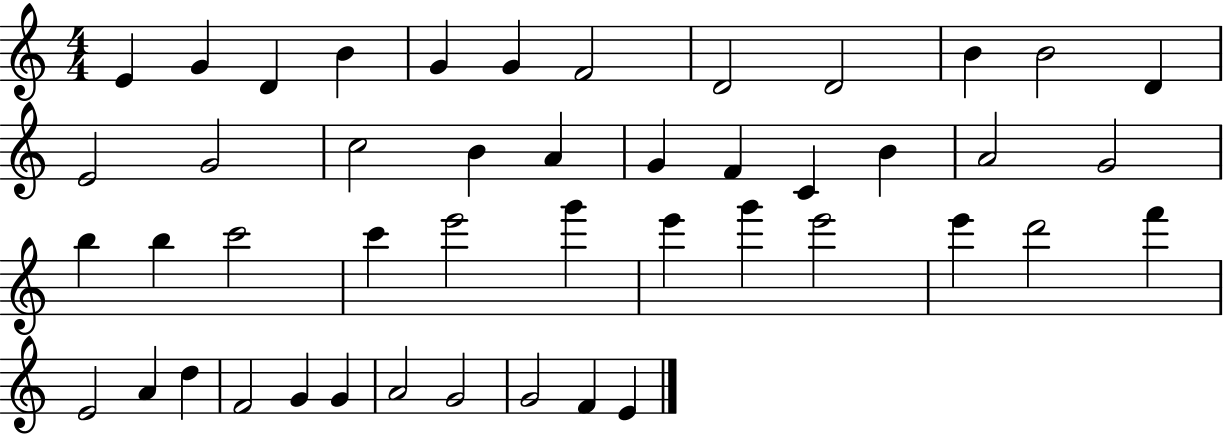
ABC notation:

X:1
T:
M:4/4
L:1/8
K:C
E2 G2 D2 B2 | G2 G2 F4 | D4 D4 | B2 B4 D2 |
E4 G4 | c4 B2 A2 | G2 F2 C2 B2 | A4 G4 |
b2 b2 c'4 | c'2 e'4 g'2 | e'2 g'2 e'4 | e'2 d'4 f'2 |
E4 A2 d2 | F4 G2 G2 | A4 G4 | G4 F2 E2 |]